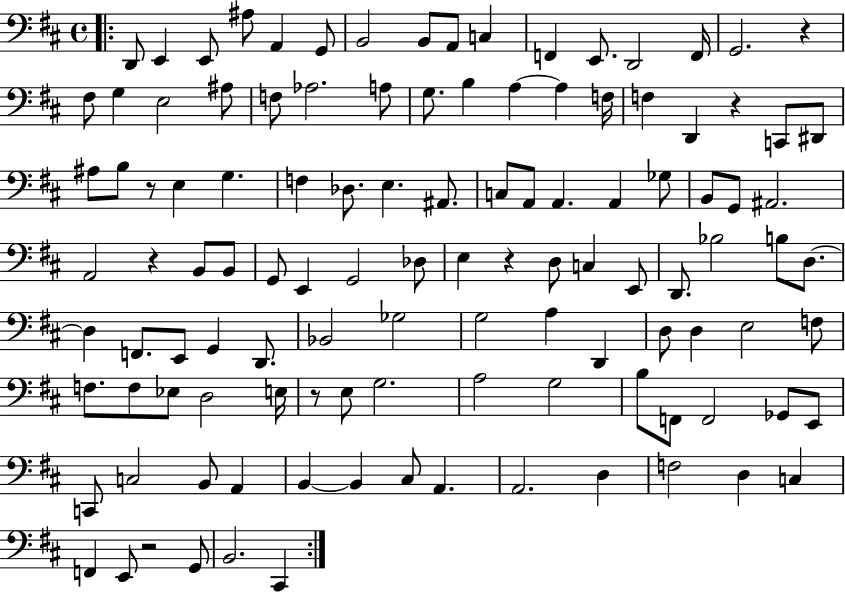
X:1
T:
M:C
L:1/8
K:D clef=bass
|: D,, E,,2 E,, ^A, =A,,2 G,, | B,,4 B,, A,, =C,2 | =F,,2 E,,3/2 D,,4 =F,,/2 | G,,6 z2 |
F, G,2 E,4 ^A, | =F, _A,6 =A, | G,3/2 B,2 A,2- A,2 =F,/2 | =F,2 D,,2 z2 =C,, ^D,, |
^A, B, z E,2 G,3 | =F,2 _D,3/2 E,3 ^A,,3/2 | =C, A,, A,,3 A,,2 _G, | B,, G,, ^A,,6 |
A,,4 z2 B,, B,, | G,, E,,2 G,,4 _D, | E,2 z2 D, =C,2 E,, | D,,3/2 _B,4 =B, D,3/2- |
D,2 =F,,3/2 E,, G,,2 D,,3/2 | _B,,4 _G,4 | G,4 A,2 D,,2 | D, D,2 E,4 =F, |
=F,3/2 =F, _E, D,4 =E,/2 | z E, G,6 | A,4 G,4 | B, =F,, =F,,4 _G,, E,, |
=C,, =C,4 B,, A,,2 | B,,2- B,,2 C, A,,3 | A,,6 D,2 | =F,4 D,2 =C,2 |
=F,,2 E,, z4 G,, | B,,6 C,,2 :|